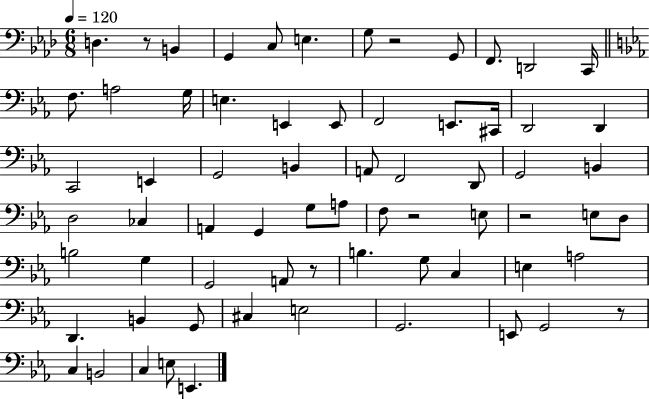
D3/q. R/e B2/q G2/q C3/e E3/q. G3/e R/h G2/e F2/e. D2/h C2/s F3/e. A3/h G3/s E3/q. E2/q E2/e F2/h E2/e. C#2/s D2/h D2/q C2/h E2/q G2/h B2/q A2/e F2/h D2/e G2/h B2/q D3/h Cb3/q A2/q G2/q G3/e A3/e F3/e R/h E3/e R/h E3/e D3/e B3/h G3/q G2/h A2/e R/e B3/q. G3/e C3/q E3/q A3/h D2/q. B2/q G2/e C#3/q E3/h G2/h. E2/e G2/h R/e C3/q B2/h C3/q E3/e E2/q.